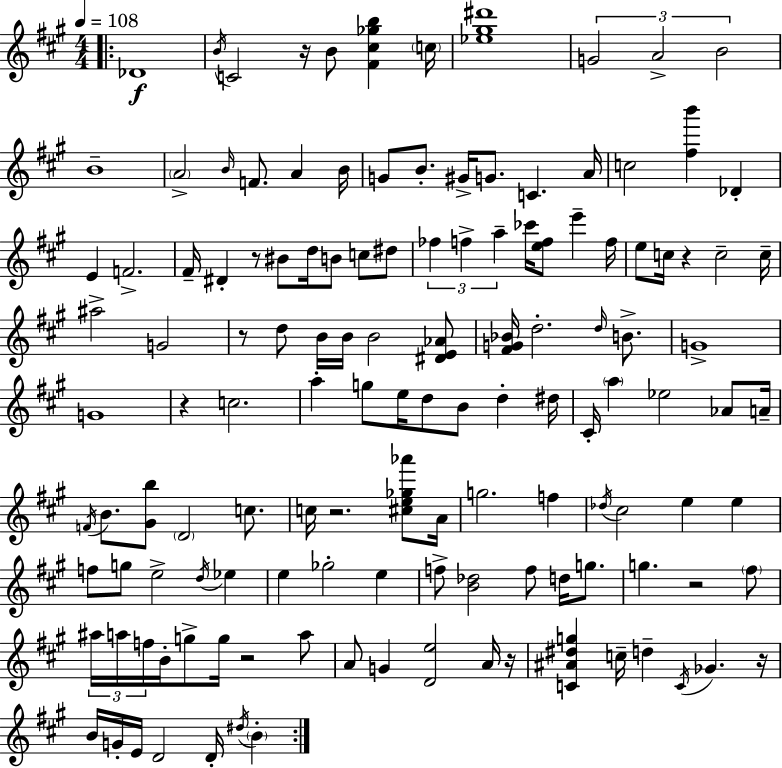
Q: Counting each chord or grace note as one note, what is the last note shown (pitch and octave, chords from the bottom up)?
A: B4